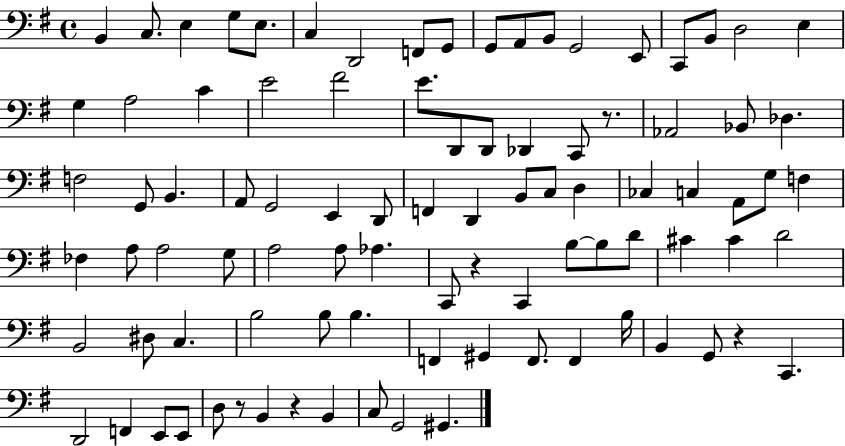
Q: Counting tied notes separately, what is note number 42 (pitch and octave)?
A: C3